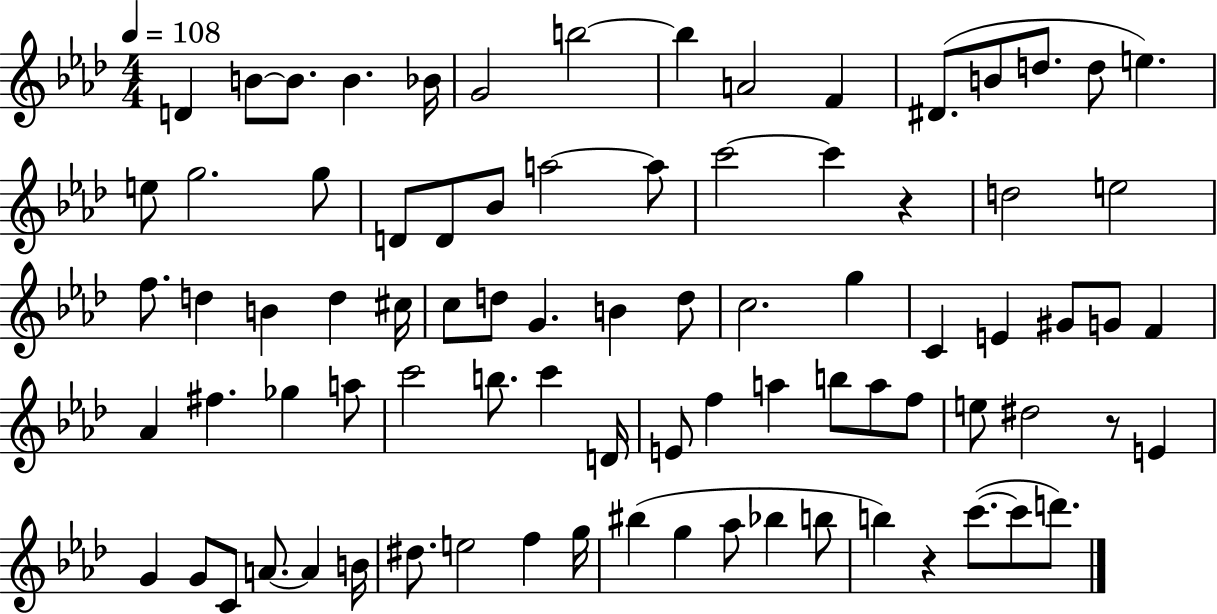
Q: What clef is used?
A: treble